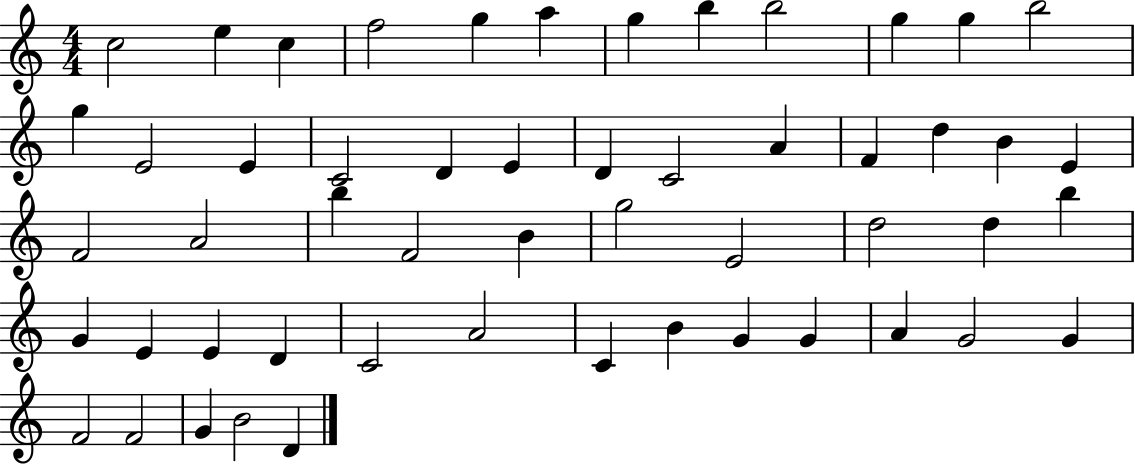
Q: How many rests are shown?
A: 0